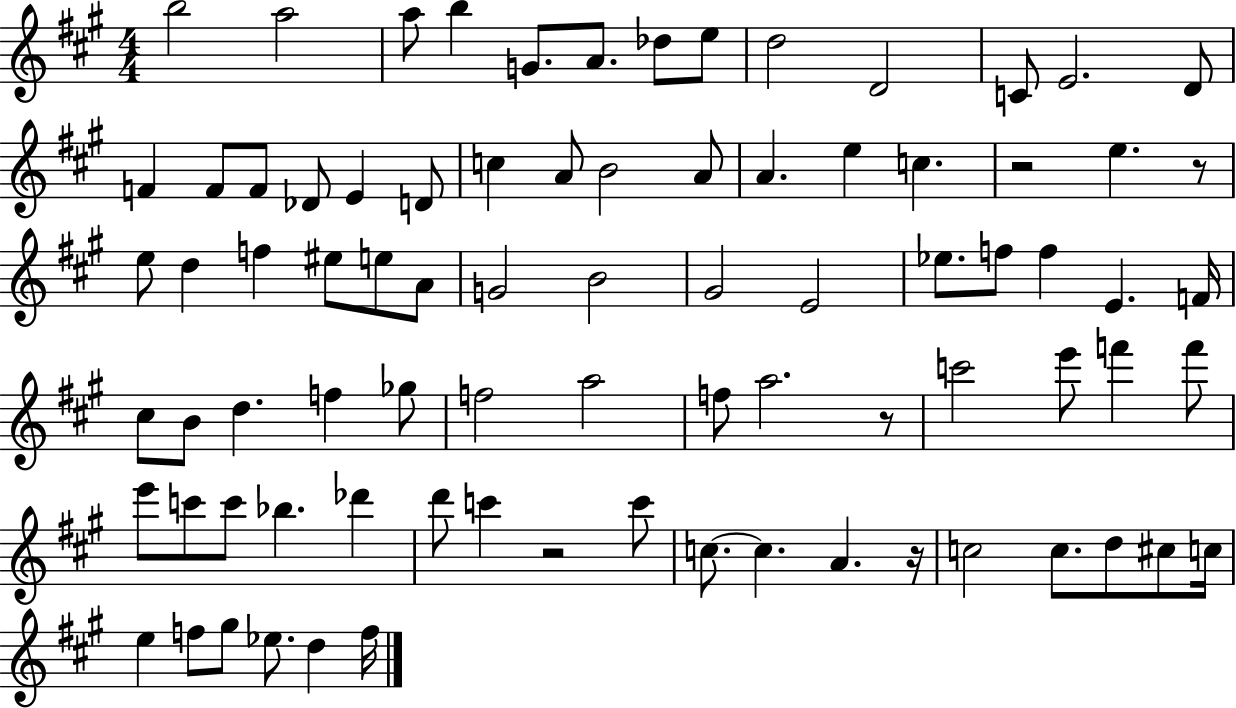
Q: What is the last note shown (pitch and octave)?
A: F5